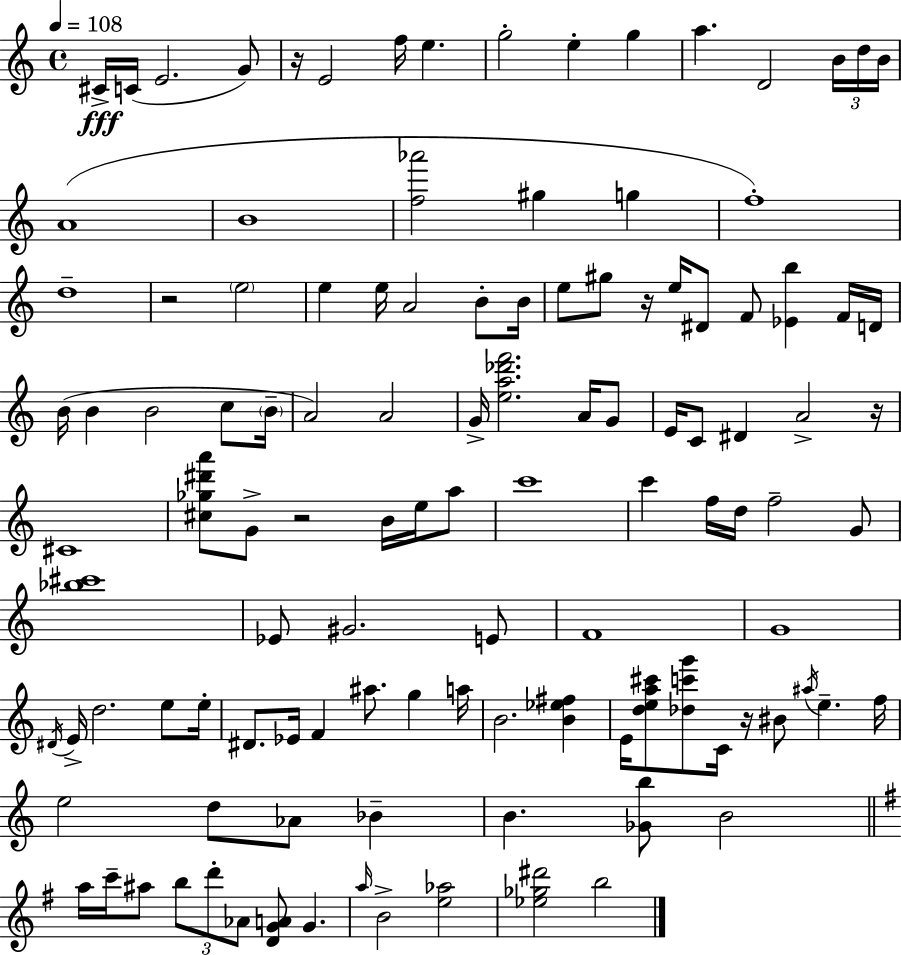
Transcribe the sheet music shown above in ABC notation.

X:1
T:
M:C
L:1/8
Q:1/4=108
K:Am
!fff!!accent!^C/2 (=C/2 E6 G) | z/2 E4 f/2 e3 | .g4 .e2 g2 | a3 D4 (3B/2 d/2 B/2 |
(A8 | B8 | [f_a']4 ^g2 =g2 | .f8) |
!tenuto!d8 | z4 e4 | e2 e/2 A4 .B B/2 | e ^g z/2 e/2 ^D F [_Eb]2 F/2 =D/2 |
(B/2 B2 B4 c !tenuto!B/2 | A4) A4 | !accent!G/2 [ea_d'f']6 A/2 G | E/2 C ^D2 !accent!A4 z/2 |
^C8 | [^c_g^d'a'] !accent!=G z4 B/2 e/2 a | c'8 | c'2 f/2 d/2 !tenuto!f4 G |
[_b^c']8 | _E ^G6 =E | F8 | G8 |
{/^D/2} !accent!E/2 =d6 e .e/2 | ^D3/2 _E/2 F2 ^a3/2 g2 =a/2 | B6 [B_e^f]2 | E/2 [dea^c'] [_d=c'g'] =C/2 z/2 ^B {/^a/2} !tenuto!e3 f/2 |
e4 d _A !tenuto!_B2 | B3 [_Gb] B4 ||
K:Em
a/2 !tenuto!c'/2 ^a (3b .d' _A [DG=A] G3 | {a/2} !accent!B4 [e_a]4 | [_e_g^d']4 b4 |]